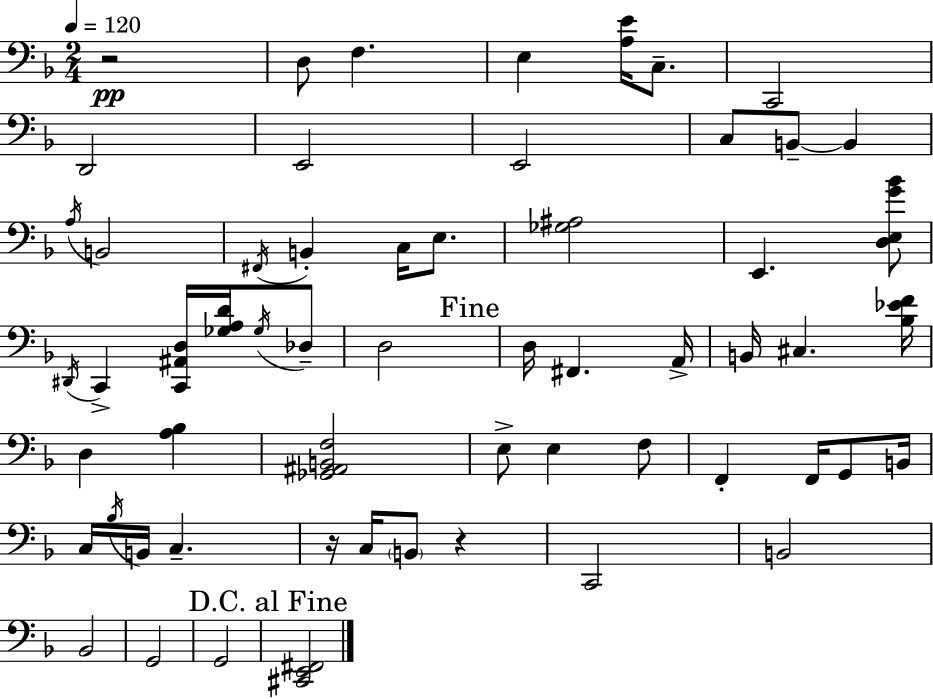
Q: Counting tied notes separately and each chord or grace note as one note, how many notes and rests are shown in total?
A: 59